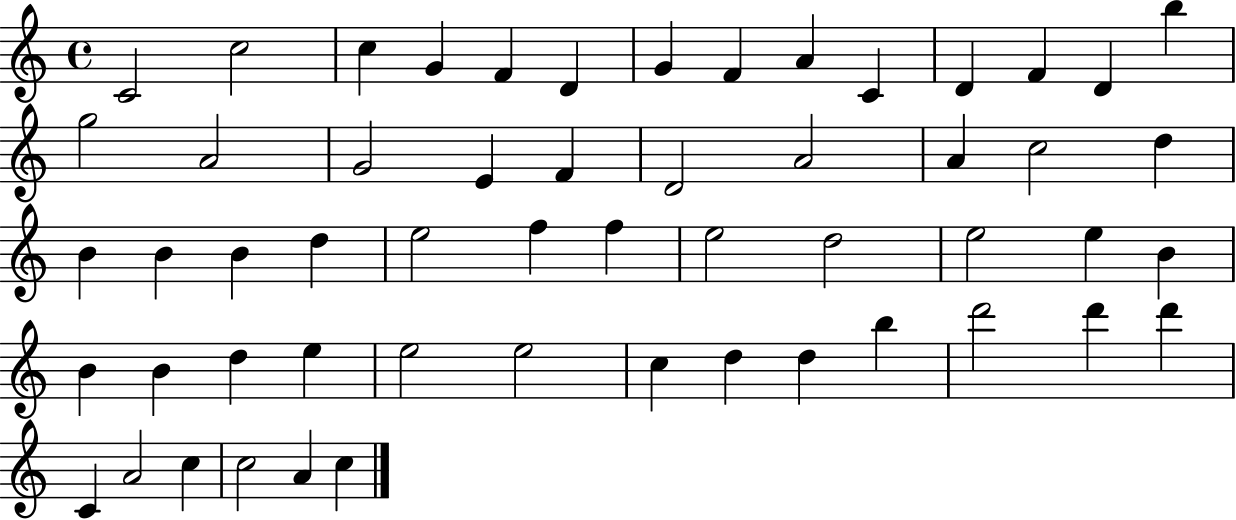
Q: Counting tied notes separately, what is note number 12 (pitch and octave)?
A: F4